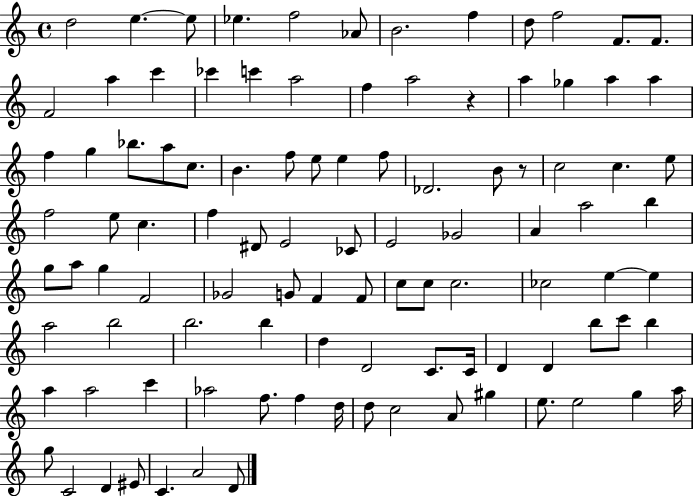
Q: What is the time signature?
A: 4/4